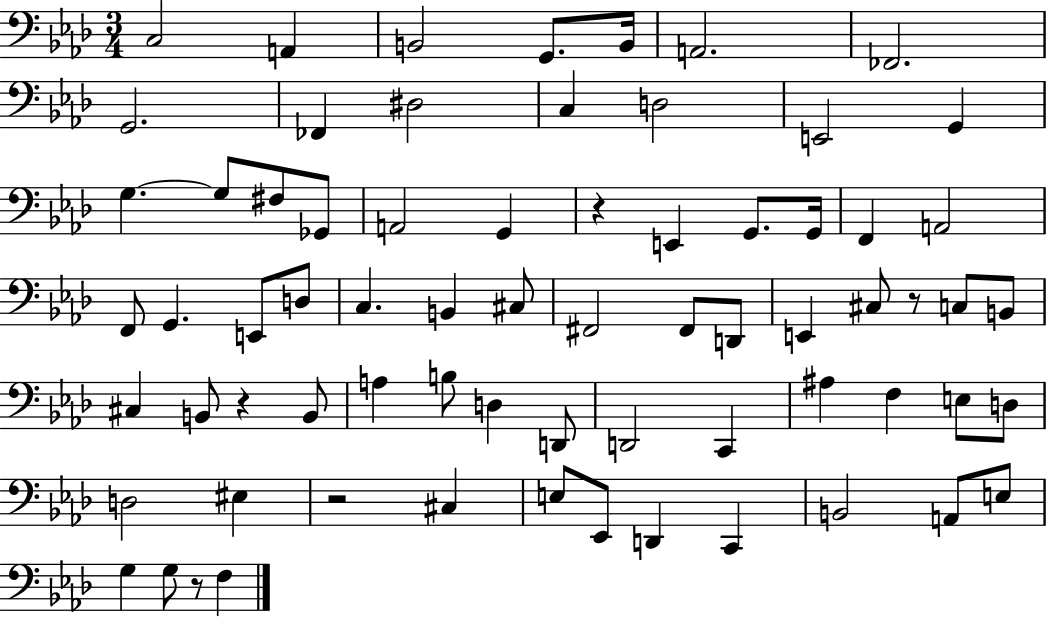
{
  \clef bass
  \numericTimeSignature
  \time 3/4
  \key aes \major
  c2 a,4 | b,2 g,8. b,16 | a,2. | fes,2. | \break g,2. | fes,4 dis2 | c4 d2 | e,2 g,4 | \break g4.~ g8 fis8 ges,8 | a,2 g,4 | r4 e,4 g,8. g,16 | f,4 a,2 | \break f,8 g,4. e,8 d8 | c4. b,4 cis8 | fis,2 fis,8 d,8 | e,4 cis8 r8 c8 b,8 | \break cis4 b,8 r4 b,8 | a4 b8 d4 d,8 | d,2 c,4 | ais4 f4 e8 d8 | \break d2 eis4 | r2 cis4 | e8 ees,8 d,4 c,4 | b,2 a,8 e8 | \break g4 g8 r8 f4 | \bar "|."
}